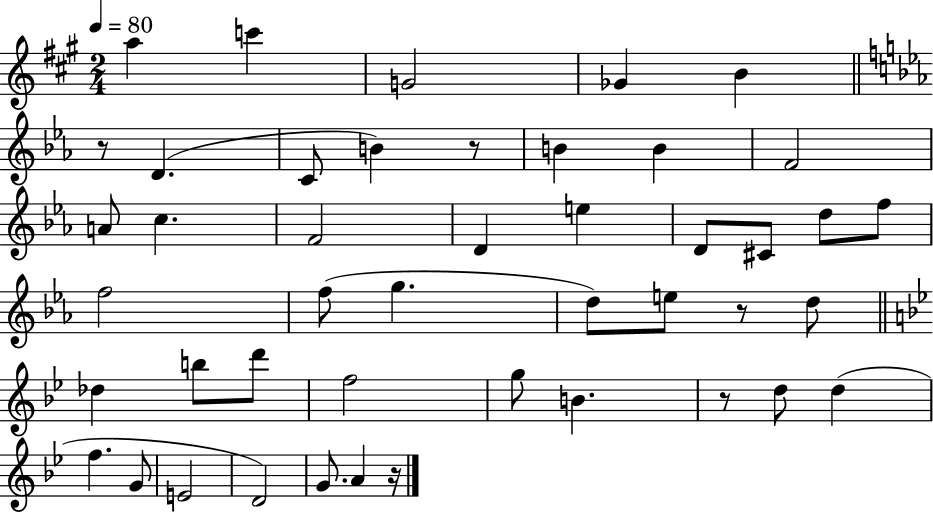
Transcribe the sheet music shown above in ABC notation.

X:1
T:
M:2/4
L:1/8
Q:1/4=80
K:A
a2 =c'2 | =G4 | _G2 B2 ||
K:Cm
z (D3 | C =B2) z | =B2 =B2 | F4 |
=A c3 | F4 | D2 =e2 | D ^C d f |
f4 | (f g3 | d) =e z d ||
K:Bb
_d2 =b =d' | f4 | g =B3 | z d (d2 |
f3 G | =E4 | D4) | G3/2 A2 z/2 |]